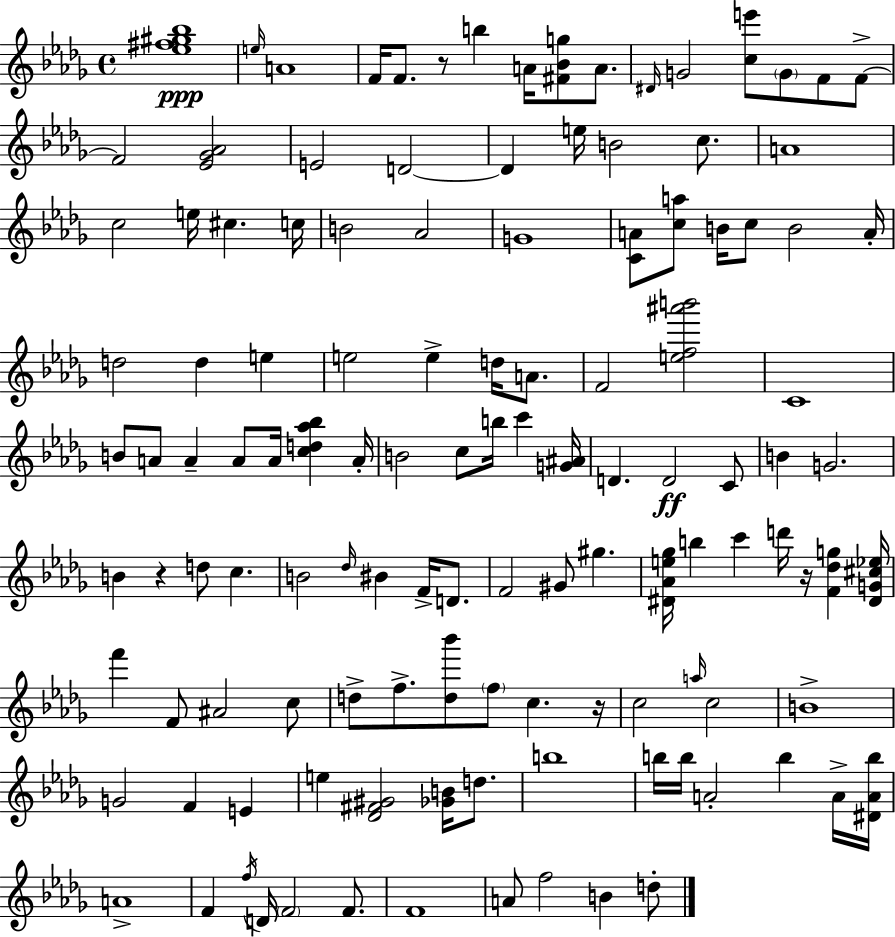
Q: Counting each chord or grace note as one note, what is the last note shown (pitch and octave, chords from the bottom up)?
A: D5